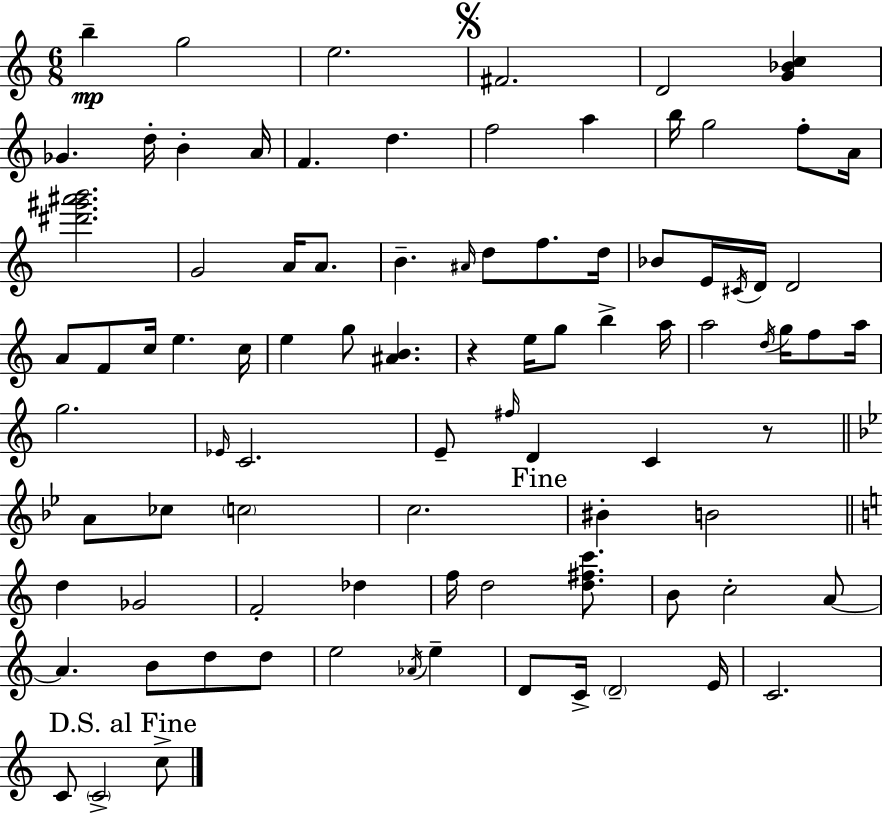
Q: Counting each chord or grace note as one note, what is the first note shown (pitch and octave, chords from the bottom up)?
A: B5